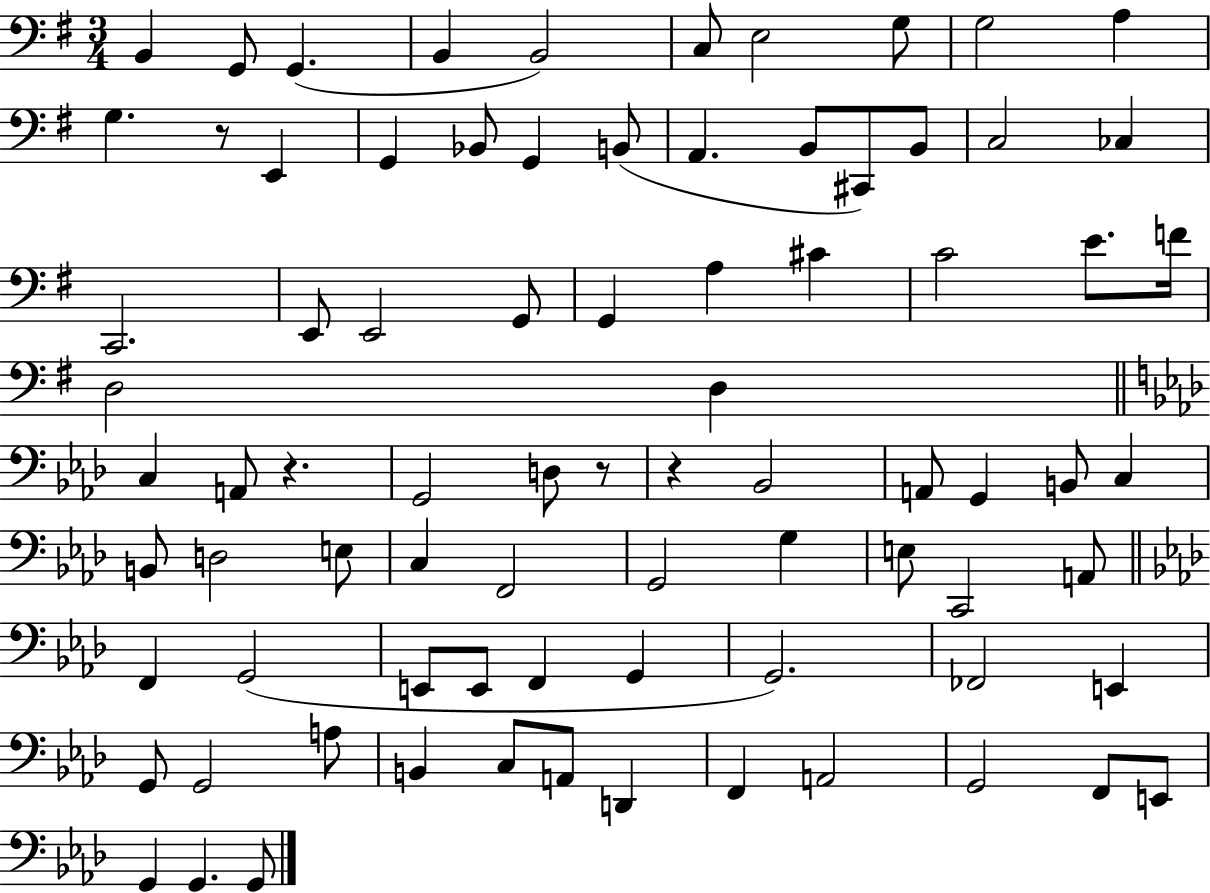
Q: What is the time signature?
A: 3/4